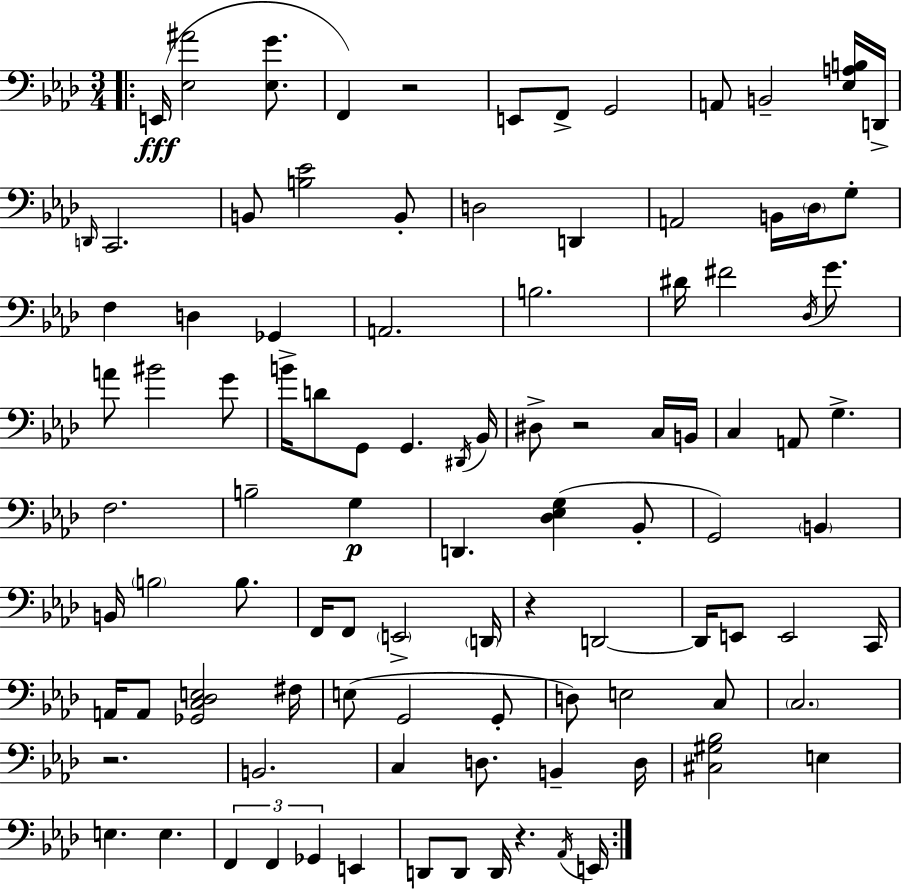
E2/s [Eb3,A#4]/h [Eb3,G4]/e. F2/q R/h E2/e F2/e G2/h A2/e B2/h [Eb3,A3,B3]/s D2/s {D2/s} C2/h. B2/e [B3,Eb4]/h B2/e D3/h D2/q A2/h B2/s Db3/s G3/e F3/q D3/q Gb2/q A2/h. B3/h. D#4/s F#4/h {Db3/s} G4/e. A4/e B#4/h G4/e B4/s D4/e G2/e G2/q. {D#2/s} Bb2/s D#3/e R/h C3/s B2/s C3/q A2/e G3/q. F3/h. B3/h G3/q D2/q. [Db3,Eb3,G3]/q Bb2/e G2/h B2/q B2/s B3/h B3/e. F2/s F2/e E2/h D2/s R/q D2/h D2/s E2/e E2/h C2/s A2/s A2/e [Gb2,C3,Db3,E3]/h F#3/s E3/e G2/h G2/e D3/e E3/h C3/e C3/h. R/h. B2/h. C3/q D3/e. B2/q D3/s [C#3,G#3,Bb3]/h E3/q E3/q. E3/q. 3(F2/q F2/q Gb2/q) E2/q D2/e D2/e D2/s R/q. {Ab2/s} E2/s